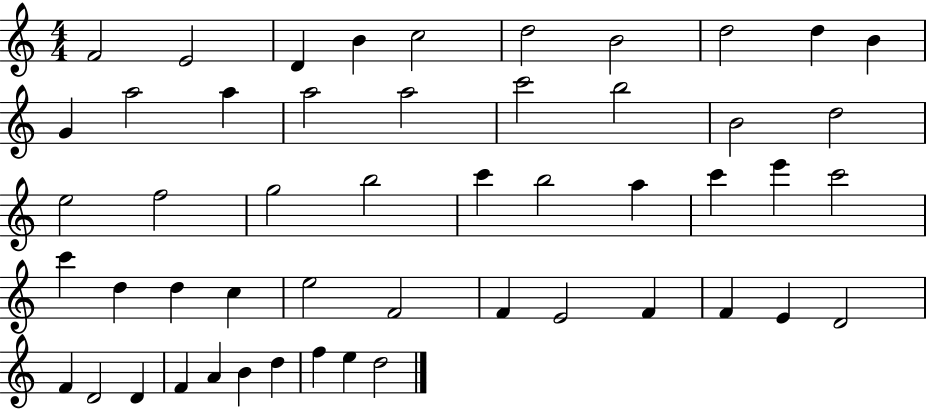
{
  \clef treble
  \numericTimeSignature
  \time 4/4
  \key c \major
  f'2 e'2 | d'4 b'4 c''2 | d''2 b'2 | d''2 d''4 b'4 | \break g'4 a''2 a''4 | a''2 a''2 | c'''2 b''2 | b'2 d''2 | \break e''2 f''2 | g''2 b''2 | c'''4 b''2 a''4 | c'''4 e'''4 c'''2 | \break c'''4 d''4 d''4 c''4 | e''2 f'2 | f'4 e'2 f'4 | f'4 e'4 d'2 | \break f'4 d'2 d'4 | f'4 a'4 b'4 d''4 | f''4 e''4 d''2 | \bar "|."
}